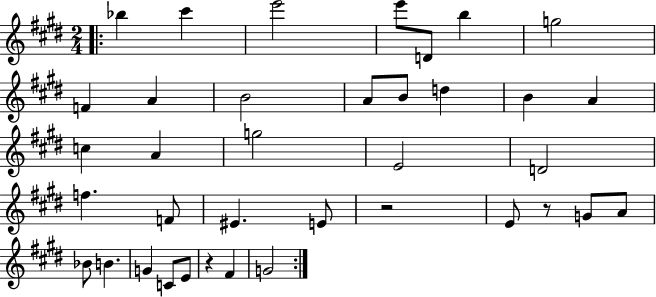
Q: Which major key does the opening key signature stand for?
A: E major